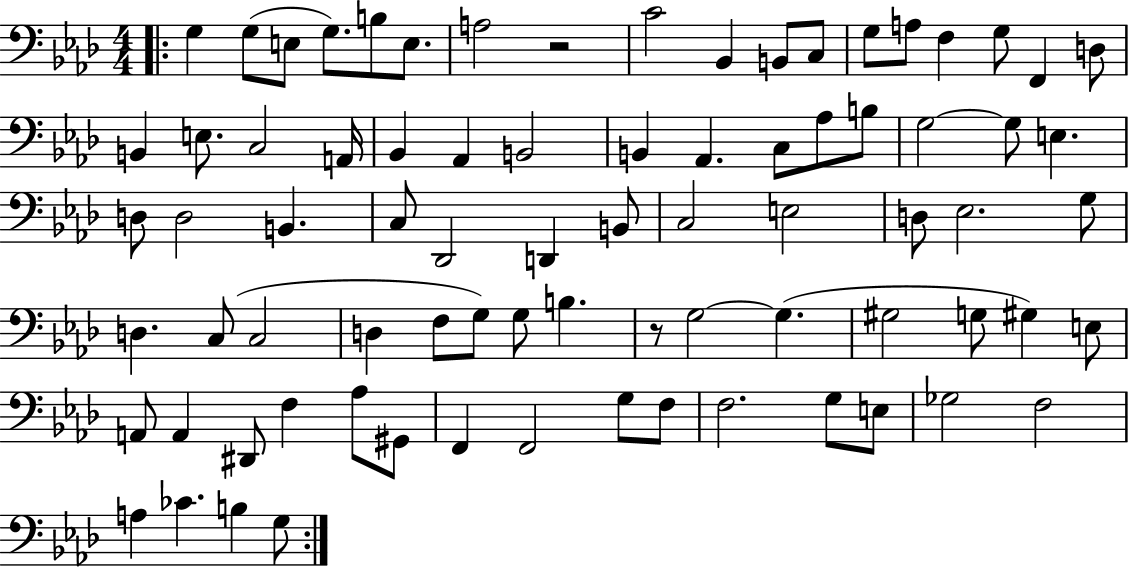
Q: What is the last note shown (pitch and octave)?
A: G3